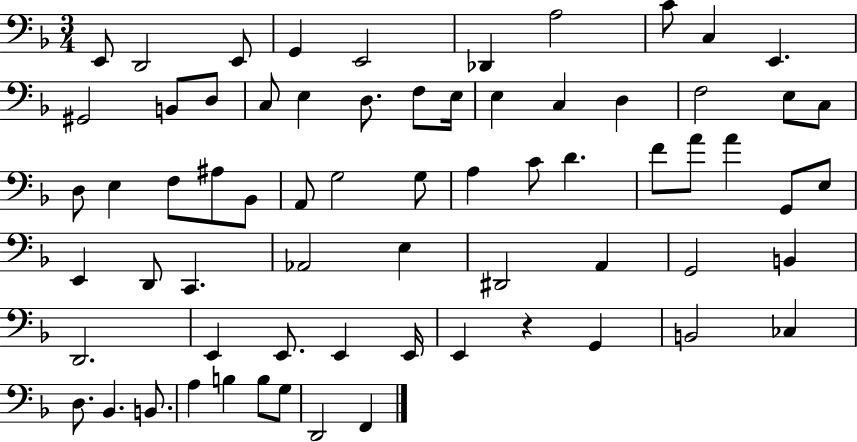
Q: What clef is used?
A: bass